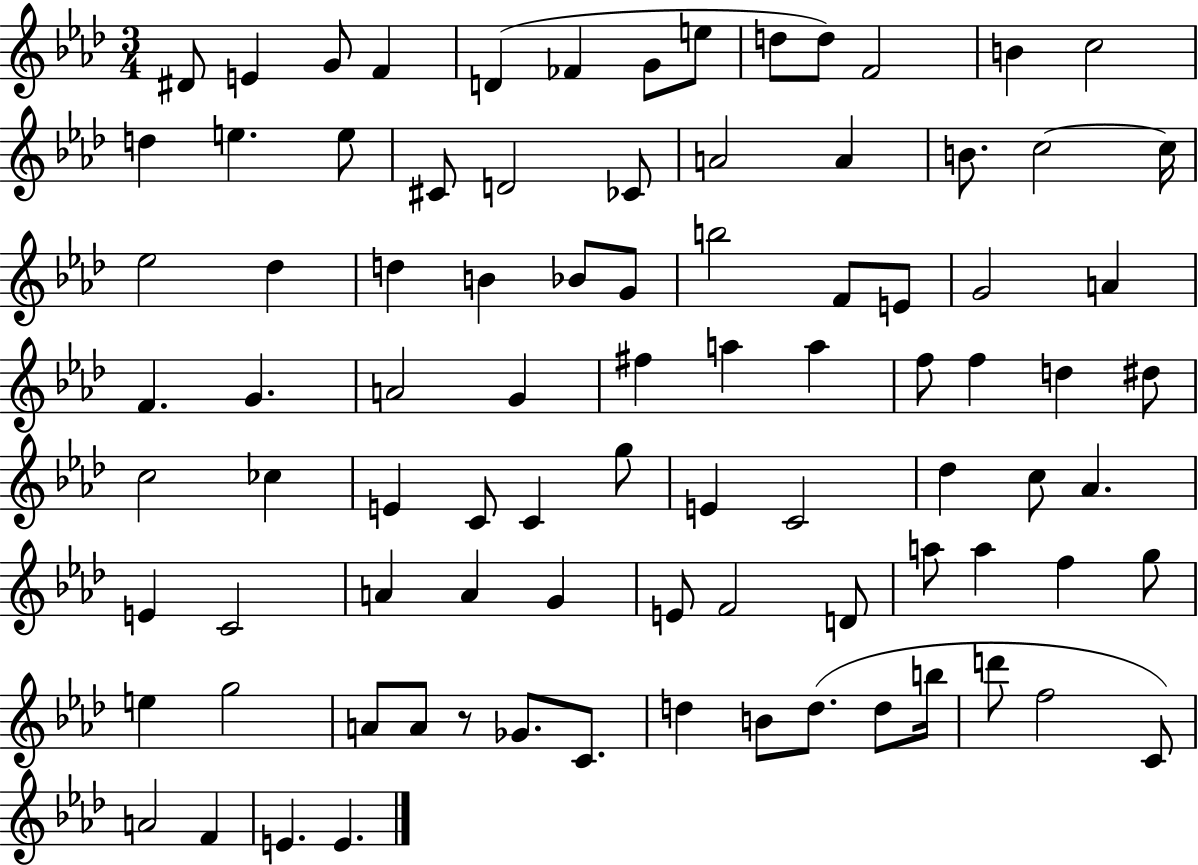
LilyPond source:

{
  \clef treble
  \numericTimeSignature
  \time 3/4
  \key aes \major
  dis'8 e'4 g'8 f'4 | d'4( fes'4 g'8 e''8 | d''8 d''8) f'2 | b'4 c''2 | \break d''4 e''4. e''8 | cis'8 d'2 ces'8 | a'2 a'4 | b'8. c''2~ c''16 | \break ees''2 des''4 | d''4 b'4 bes'8 g'8 | b''2 f'8 e'8 | g'2 a'4 | \break f'4. g'4. | a'2 g'4 | fis''4 a''4 a''4 | f''8 f''4 d''4 dis''8 | \break c''2 ces''4 | e'4 c'8 c'4 g''8 | e'4 c'2 | des''4 c''8 aes'4. | \break e'4 c'2 | a'4 a'4 g'4 | e'8 f'2 d'8 | a''8 a''4 f''4 g''8 | \break e''4 g''2 | a'8 a'8 r8 ges'8. c'8. | d''4 b'8 d''8.( d''8 b''16 | d'''8 f''2 c'8) | \break a'2 f'4 | e'4. e'4. | \bar "|."
}